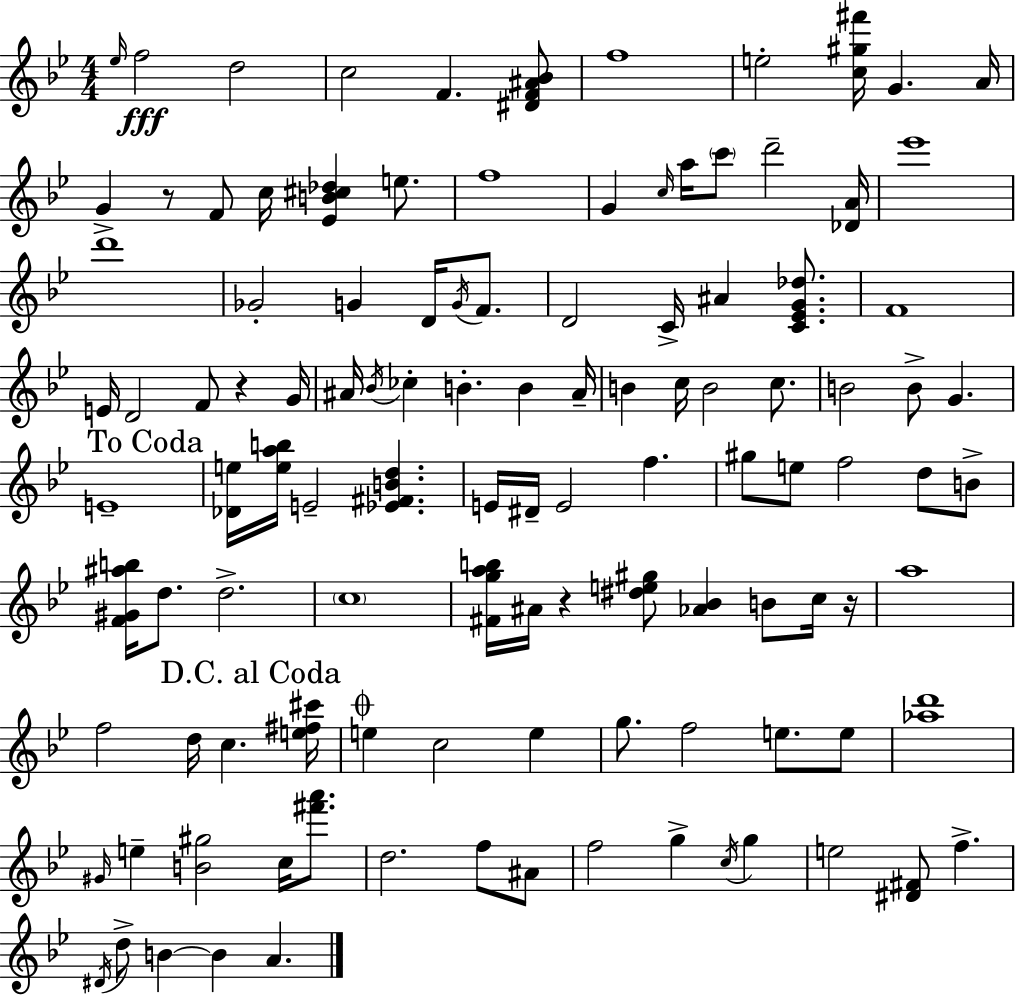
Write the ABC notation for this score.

X:1
T:
M:4/4
L:1/8
K:Gm
{e/2} !fff!f4 d4 | c4 F3 [^DF^AB] | f8 | .=e4 [c^g^f']/2 =G3 A/2 |
!accent!G2 z F c/2 [E=B^c_d]2 =e3/2 | f8 | G2 {c/2} a/2 c' !tenuto!d'4 [_DA]/2 | e'8 |
d'8 | ._G4 =G2 D/2 {/=G/2} F3/2 | D4 !accent!C/2 ^A2 [CEG_d]3/2 | F8 |
=E/2 D4 F z2 G/2 | ^A/2 {/B/2} ._c2 .=B3 =B2 !tenuto!^A/2 | =B2 c/2 =B4 c3/2 | =B4 !accent!=B G3 |
!tenuto!=E8 "^To Coda"| [_D=e]/2 [=ea=b]/2 !tenuto!=E4 [_E^F=B=d]3 | =E/2 !tenuto!^D/2 =E4 f3 | ^g =e f4 d !accent!=B |
[F^G^a=b]/2 d3/2 !accent!d6 | c8 | [^Fga=b]/2 ^A/2 z2 [^d=e^g] [_A_B]2 =B c/2 z/2 | a8 |
f4 d/2 c3 [=e^f^c']/2 "^D.C. al Coda"| !coda!=e2 c4 =e2 | g3/2 f4 =e3/2 =e | [_ad']8 |
{^G/2} !tenuto!=e2 [=B^g]4 c/2 [^f'a']3/2 | d6 f ^A | f4 !accent!g2 {/c/2} g2 | =e4 [^D^F] !accent!=f3 |
{/^D/2} !accent!=d =B2- =B2 A3 |]